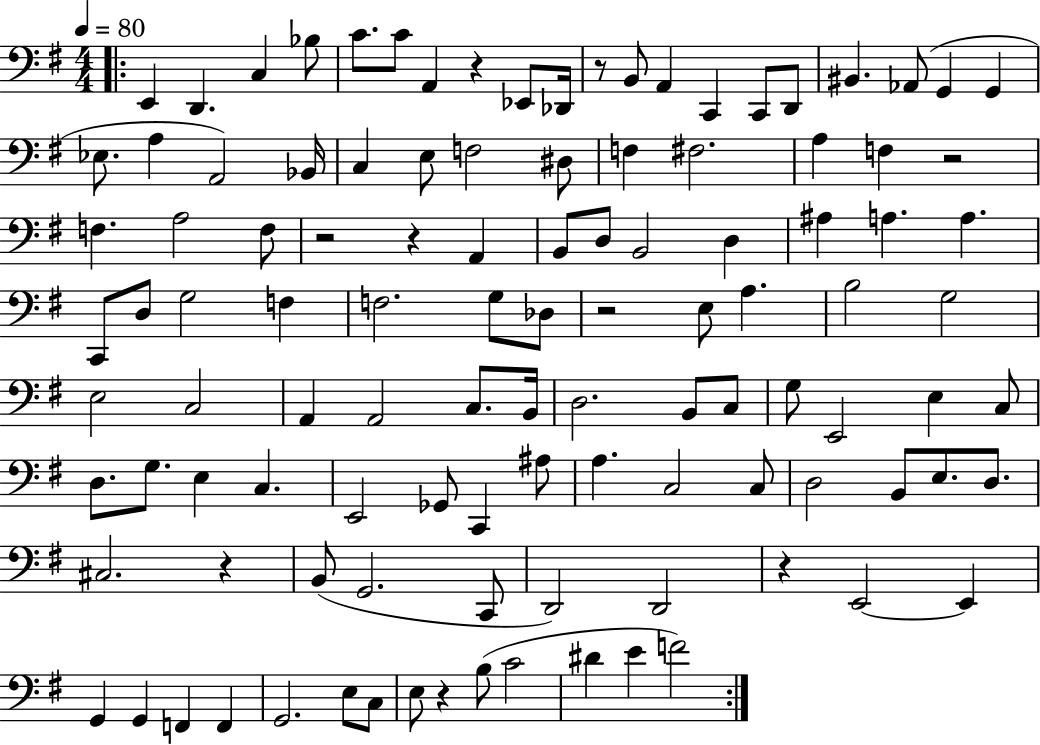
E2/q D2/q. C3/q Bb3/e C4/e. C4/e A2/q R/q Eb2/e Db2/s R/e B2/e A2/q C2/q C2/e D2/e B#2/q. Ab2/e G2/q G2/q Eb3/e. A3/q A2/h Bb2/s C3/q E3/e F3/h D#3/e F3/q F#3/h. A3/q F3/q R/h F3/q. A3/h F3/e R/h R/q A2/q B2/e D3/e B2/h D3/q A#3/q A3/q. A3/q. C2/e D3/e G3/h F3/q F3/h. G3/e Db3/e R/h E3/e A3/q. B3/h G3/h E3/h C3/h A2/q A2/h C3/e. B2/s D3/h. B2/e C3/e G3/e E2/h E3/q C3/e D3/e. G3/e. E3/q C3/q. E2/h Gb2/e C2/q A#3/e A3/q. C3/h C3/e D3/h B2/e E3/e. D3/e. C#3/h. R/q B2/e G2/h. C2/e D2/h D2/h R/q E2/h E2/q G2/q G2/q F2/q F2/q G2/h. E3/e C3/e E3/e R/q B3/e C4/h D#4/q E4/q F4/h